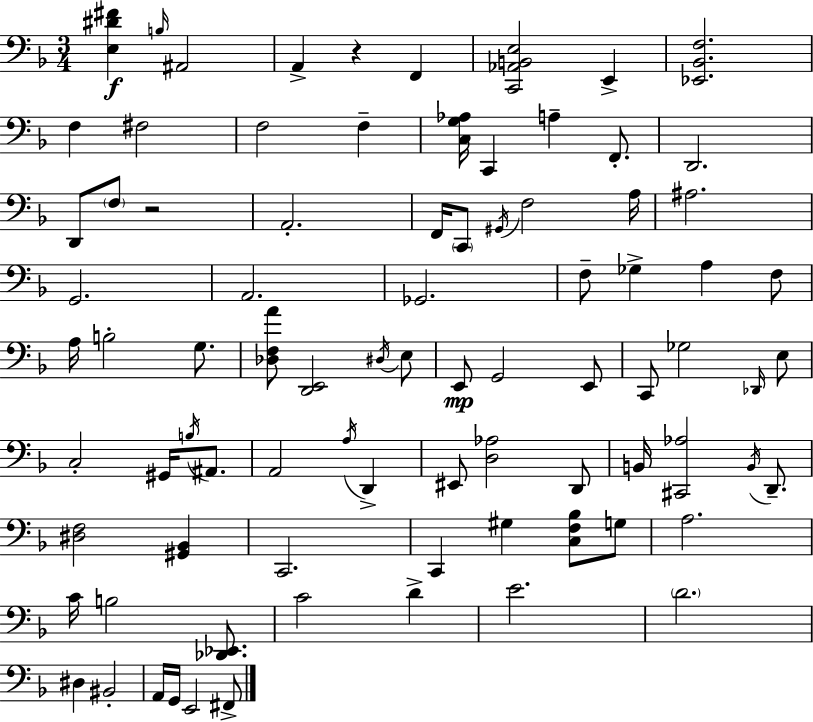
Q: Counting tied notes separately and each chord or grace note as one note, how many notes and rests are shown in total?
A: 84